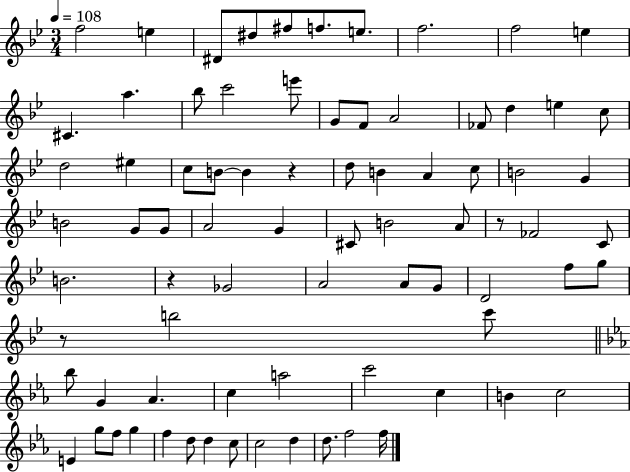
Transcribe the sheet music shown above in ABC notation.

X:1
T:
M:3/4
L:1/8
Q:1/4=108
K:Bb
f4 =e2 | ^D ^d ^f =f3/2 =e3/2 | f6 | f4 =e2 |
^C3 a3 | b c'4 =e' | G F A4 | _F d2 =e2 c |
d4 ^e2 | c =B- =B2 z2 | d =B2 A2 c | =B4 G2 |
=B4 G G | A4 G2 | ^C =B4 A | z _F4 C |
=B6 | z2 _G4 | A4 A G | D4 f g |
z =b4 c' ||
K:Eb
b G2 A3 | c2 =a4 | c'4 c2 | =B2 c4 |
=E2 g f g2 | f2 d d2 c | c4 d2 | d3/2 f4 f/2 |]